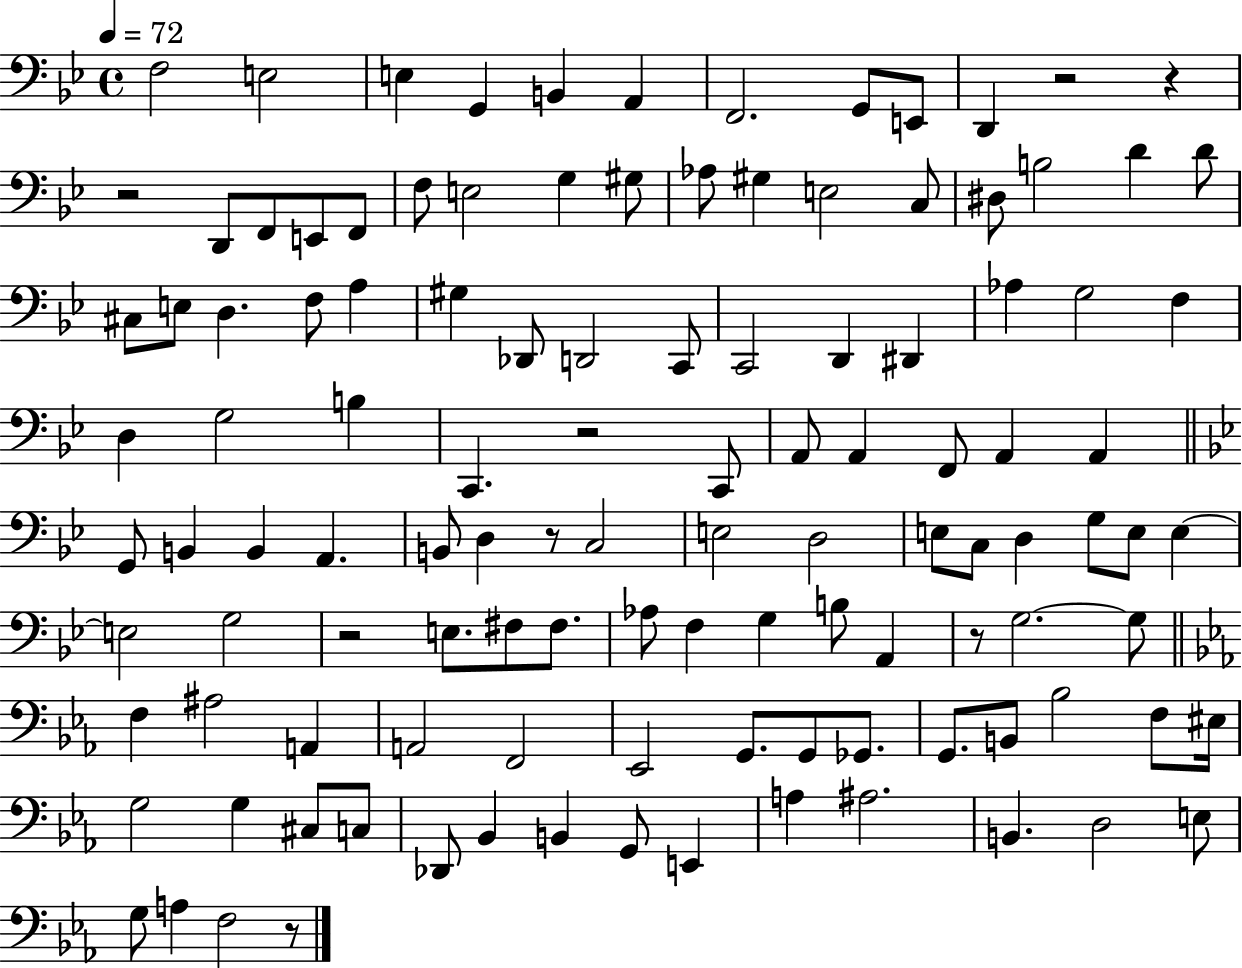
F3/h E3/h E3/q G2/q B2/q A2/q F2/h. G2/e E2/e D2/q R/h R/q R/h D2/e F2/e E2/e F2/e F3/e E3/h G3/q G#3/e Ab3/e G#3/q E3/h C3/e D#3/e B3/h D4/q D4/e C#3/e E3/e D3/q. F3/e A3/q G#3/q Db2/e D2/h C2/e C2/h D2/q D#2/q Ab3/q G3/h F3/q D3/q G3/h B3/q C2/q. R/h C2/e A2/e A2/q F2/e A2/q A2/q G2/e B2/q B2/q A2/q. B2/e D3/q R/e C3/h E3/h D3/h E3/e C3/e D3/q G3/e E3/e E3/q E3/h G3/h R/h E3/e. F#3/e F#3/e. Ab3/e F3/q G3/q B3/e A2/q R/e G3/h. G3/e F3/q A#3/h A2/q A2/h F2/h Eb2/h G2/e. G2/e Gb2/e. G2/e. B2/e Bb3/h F3/e E#3/s G3/h G3/q C#3/e C3/e Db2/e Bb2/q B2/q G2/e E2/q A3/q A#3/h. B2/q. D3/h E3/e G3/e A3/q F3/h R/e